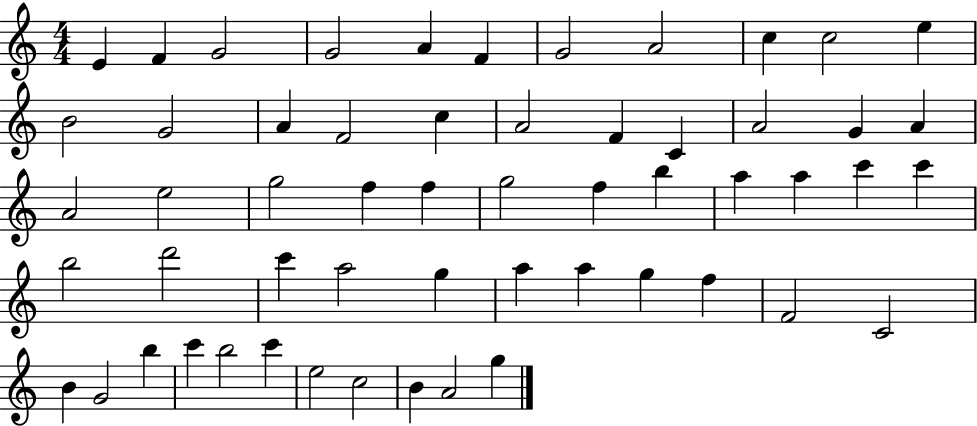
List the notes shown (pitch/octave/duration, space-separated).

E4/q F4/q G4/h G4/h A4/q F4/q G4/h A4/h C5/q C5/h E5/q B4/h G4/h A4/q F4/h C5/q A4/h F4/q C4/q A4/h G4/q A4/q A4/h E5/h G5/h F5/q F5/q G5/h F5/q B5/q A5/q A5/q C6/q C6/q B5/h D6/h C6/q A5/h G5/q A5/q A5/q G5/q F5/q F4/h C4/h B4/q G4/h B5/q C6/q B5/h C6/q E5/h C5/h B4/q A4/h G5/q